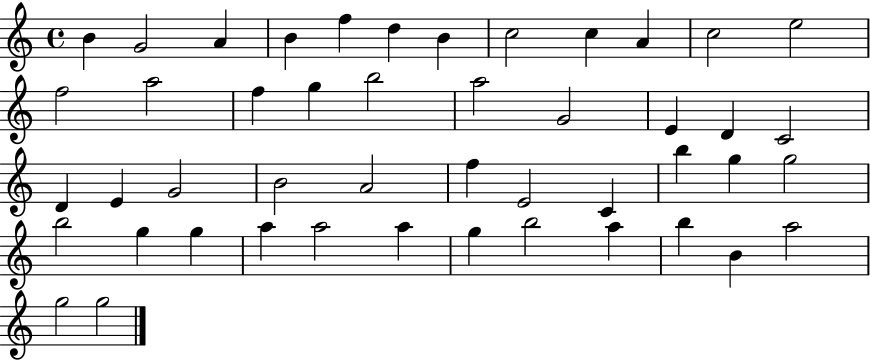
B4/q G4/h A4/q B4/q F5/q D5/q B4/q C5/h C5/q A4/q C5/h E5/h F5/h A5/h F5/q G5/q B5/h A5/h G4/h E4/q D4/q C4/h D4/q E4/q G4/h B4/h A4/h F5/q E4/h C4/q B5/q G5/q G5/h B5/h G5/q G5/q A5/q A5/h A5/q G5/q B5/h A5/q B5/q B4/q A5/h G5/h G5/h